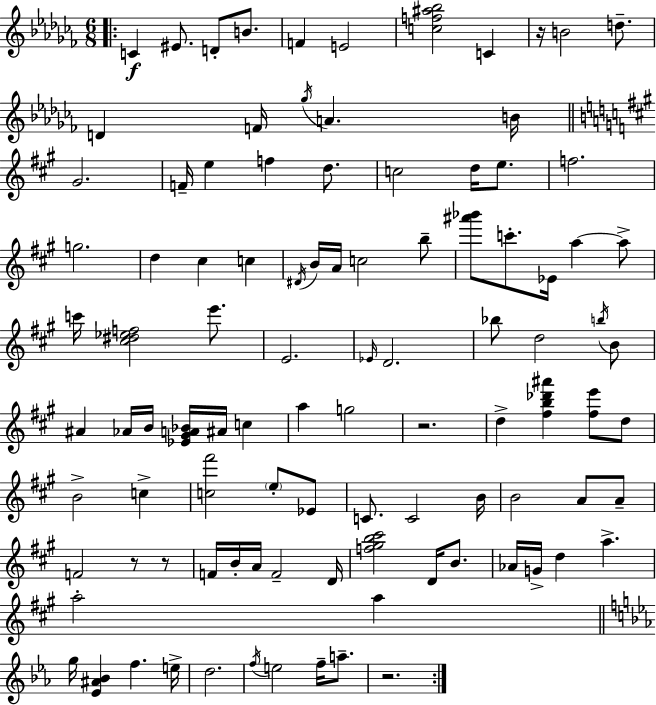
{
  \clef treble
  \numericTimeSignature
  \time 6/8
  \key aes \minor
  \repeat volta 2 { \bar ".|:" c'4\f eis'8. d'8-. b'8. | f'4 e'2 | <c'' f'' ais'' bes''>2 c'4 | r16 b'2 d''8.-- | \break d'4 f'16 \acciaccatura { ges''16 } a'4. b'16 | \bar "||" \break \key a \major gis'2. | f'16-- e''4 f''4 d''8. | c''2 d''16 e''8. | f''2. | \break g''2. | d''4 cis''4 c''4 | \acciaccatura { dis'16 } b'16 a'16 c''2 b''8-- | <ais''' bes'''>8 c'''8.-. ees'16 a''4~ a''8-> | \break c'''16 <cis'' dis'' ees'' f''>2 e'''8. | e'2. | \grace { ees'16 } d'2. | bes''8 d''2 \acciaccatura { b''16 } b'8 | \break ais'4 aes'16 b'16 <ees' gis' a' bes'>16 ais'16 c''4 | a''4 g''2 | r2. | d''4-> <fis'' b'' des''' ais'''>4 <fis'' e'''>8 d''8 | \break b'2-> c''4-> | <c'' fis'''>2 \parenthesize e''8-. ees'8 | c'8. c'2 b'16 | b'2 a'8 a'8-- | \break f'2 r8 r8 | f'16 b'16-. a'16 f'2-- d'16 | <f'' gis'' b'' cis'''>2 d'16 b'8. | aes'16 g'16-> d''4 a''4.-> | \break a''2-. a''4 | \bar "||" \break \key ees \major g''16 <ees' ais' bes'>4 f''4. e''16-> | d''2. | \acciaccatura { f''16 } e''2 f''16-- a''8.-- | r2. | \break }
}